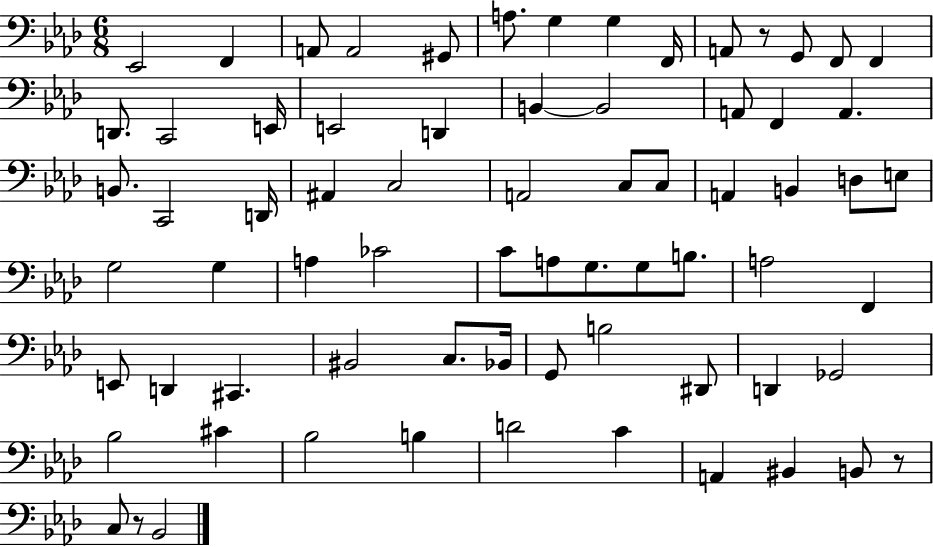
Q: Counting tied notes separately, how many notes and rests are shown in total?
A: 71